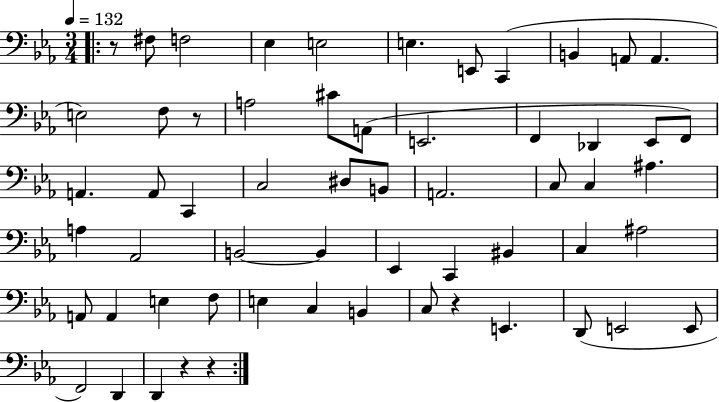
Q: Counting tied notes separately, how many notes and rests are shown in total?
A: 59